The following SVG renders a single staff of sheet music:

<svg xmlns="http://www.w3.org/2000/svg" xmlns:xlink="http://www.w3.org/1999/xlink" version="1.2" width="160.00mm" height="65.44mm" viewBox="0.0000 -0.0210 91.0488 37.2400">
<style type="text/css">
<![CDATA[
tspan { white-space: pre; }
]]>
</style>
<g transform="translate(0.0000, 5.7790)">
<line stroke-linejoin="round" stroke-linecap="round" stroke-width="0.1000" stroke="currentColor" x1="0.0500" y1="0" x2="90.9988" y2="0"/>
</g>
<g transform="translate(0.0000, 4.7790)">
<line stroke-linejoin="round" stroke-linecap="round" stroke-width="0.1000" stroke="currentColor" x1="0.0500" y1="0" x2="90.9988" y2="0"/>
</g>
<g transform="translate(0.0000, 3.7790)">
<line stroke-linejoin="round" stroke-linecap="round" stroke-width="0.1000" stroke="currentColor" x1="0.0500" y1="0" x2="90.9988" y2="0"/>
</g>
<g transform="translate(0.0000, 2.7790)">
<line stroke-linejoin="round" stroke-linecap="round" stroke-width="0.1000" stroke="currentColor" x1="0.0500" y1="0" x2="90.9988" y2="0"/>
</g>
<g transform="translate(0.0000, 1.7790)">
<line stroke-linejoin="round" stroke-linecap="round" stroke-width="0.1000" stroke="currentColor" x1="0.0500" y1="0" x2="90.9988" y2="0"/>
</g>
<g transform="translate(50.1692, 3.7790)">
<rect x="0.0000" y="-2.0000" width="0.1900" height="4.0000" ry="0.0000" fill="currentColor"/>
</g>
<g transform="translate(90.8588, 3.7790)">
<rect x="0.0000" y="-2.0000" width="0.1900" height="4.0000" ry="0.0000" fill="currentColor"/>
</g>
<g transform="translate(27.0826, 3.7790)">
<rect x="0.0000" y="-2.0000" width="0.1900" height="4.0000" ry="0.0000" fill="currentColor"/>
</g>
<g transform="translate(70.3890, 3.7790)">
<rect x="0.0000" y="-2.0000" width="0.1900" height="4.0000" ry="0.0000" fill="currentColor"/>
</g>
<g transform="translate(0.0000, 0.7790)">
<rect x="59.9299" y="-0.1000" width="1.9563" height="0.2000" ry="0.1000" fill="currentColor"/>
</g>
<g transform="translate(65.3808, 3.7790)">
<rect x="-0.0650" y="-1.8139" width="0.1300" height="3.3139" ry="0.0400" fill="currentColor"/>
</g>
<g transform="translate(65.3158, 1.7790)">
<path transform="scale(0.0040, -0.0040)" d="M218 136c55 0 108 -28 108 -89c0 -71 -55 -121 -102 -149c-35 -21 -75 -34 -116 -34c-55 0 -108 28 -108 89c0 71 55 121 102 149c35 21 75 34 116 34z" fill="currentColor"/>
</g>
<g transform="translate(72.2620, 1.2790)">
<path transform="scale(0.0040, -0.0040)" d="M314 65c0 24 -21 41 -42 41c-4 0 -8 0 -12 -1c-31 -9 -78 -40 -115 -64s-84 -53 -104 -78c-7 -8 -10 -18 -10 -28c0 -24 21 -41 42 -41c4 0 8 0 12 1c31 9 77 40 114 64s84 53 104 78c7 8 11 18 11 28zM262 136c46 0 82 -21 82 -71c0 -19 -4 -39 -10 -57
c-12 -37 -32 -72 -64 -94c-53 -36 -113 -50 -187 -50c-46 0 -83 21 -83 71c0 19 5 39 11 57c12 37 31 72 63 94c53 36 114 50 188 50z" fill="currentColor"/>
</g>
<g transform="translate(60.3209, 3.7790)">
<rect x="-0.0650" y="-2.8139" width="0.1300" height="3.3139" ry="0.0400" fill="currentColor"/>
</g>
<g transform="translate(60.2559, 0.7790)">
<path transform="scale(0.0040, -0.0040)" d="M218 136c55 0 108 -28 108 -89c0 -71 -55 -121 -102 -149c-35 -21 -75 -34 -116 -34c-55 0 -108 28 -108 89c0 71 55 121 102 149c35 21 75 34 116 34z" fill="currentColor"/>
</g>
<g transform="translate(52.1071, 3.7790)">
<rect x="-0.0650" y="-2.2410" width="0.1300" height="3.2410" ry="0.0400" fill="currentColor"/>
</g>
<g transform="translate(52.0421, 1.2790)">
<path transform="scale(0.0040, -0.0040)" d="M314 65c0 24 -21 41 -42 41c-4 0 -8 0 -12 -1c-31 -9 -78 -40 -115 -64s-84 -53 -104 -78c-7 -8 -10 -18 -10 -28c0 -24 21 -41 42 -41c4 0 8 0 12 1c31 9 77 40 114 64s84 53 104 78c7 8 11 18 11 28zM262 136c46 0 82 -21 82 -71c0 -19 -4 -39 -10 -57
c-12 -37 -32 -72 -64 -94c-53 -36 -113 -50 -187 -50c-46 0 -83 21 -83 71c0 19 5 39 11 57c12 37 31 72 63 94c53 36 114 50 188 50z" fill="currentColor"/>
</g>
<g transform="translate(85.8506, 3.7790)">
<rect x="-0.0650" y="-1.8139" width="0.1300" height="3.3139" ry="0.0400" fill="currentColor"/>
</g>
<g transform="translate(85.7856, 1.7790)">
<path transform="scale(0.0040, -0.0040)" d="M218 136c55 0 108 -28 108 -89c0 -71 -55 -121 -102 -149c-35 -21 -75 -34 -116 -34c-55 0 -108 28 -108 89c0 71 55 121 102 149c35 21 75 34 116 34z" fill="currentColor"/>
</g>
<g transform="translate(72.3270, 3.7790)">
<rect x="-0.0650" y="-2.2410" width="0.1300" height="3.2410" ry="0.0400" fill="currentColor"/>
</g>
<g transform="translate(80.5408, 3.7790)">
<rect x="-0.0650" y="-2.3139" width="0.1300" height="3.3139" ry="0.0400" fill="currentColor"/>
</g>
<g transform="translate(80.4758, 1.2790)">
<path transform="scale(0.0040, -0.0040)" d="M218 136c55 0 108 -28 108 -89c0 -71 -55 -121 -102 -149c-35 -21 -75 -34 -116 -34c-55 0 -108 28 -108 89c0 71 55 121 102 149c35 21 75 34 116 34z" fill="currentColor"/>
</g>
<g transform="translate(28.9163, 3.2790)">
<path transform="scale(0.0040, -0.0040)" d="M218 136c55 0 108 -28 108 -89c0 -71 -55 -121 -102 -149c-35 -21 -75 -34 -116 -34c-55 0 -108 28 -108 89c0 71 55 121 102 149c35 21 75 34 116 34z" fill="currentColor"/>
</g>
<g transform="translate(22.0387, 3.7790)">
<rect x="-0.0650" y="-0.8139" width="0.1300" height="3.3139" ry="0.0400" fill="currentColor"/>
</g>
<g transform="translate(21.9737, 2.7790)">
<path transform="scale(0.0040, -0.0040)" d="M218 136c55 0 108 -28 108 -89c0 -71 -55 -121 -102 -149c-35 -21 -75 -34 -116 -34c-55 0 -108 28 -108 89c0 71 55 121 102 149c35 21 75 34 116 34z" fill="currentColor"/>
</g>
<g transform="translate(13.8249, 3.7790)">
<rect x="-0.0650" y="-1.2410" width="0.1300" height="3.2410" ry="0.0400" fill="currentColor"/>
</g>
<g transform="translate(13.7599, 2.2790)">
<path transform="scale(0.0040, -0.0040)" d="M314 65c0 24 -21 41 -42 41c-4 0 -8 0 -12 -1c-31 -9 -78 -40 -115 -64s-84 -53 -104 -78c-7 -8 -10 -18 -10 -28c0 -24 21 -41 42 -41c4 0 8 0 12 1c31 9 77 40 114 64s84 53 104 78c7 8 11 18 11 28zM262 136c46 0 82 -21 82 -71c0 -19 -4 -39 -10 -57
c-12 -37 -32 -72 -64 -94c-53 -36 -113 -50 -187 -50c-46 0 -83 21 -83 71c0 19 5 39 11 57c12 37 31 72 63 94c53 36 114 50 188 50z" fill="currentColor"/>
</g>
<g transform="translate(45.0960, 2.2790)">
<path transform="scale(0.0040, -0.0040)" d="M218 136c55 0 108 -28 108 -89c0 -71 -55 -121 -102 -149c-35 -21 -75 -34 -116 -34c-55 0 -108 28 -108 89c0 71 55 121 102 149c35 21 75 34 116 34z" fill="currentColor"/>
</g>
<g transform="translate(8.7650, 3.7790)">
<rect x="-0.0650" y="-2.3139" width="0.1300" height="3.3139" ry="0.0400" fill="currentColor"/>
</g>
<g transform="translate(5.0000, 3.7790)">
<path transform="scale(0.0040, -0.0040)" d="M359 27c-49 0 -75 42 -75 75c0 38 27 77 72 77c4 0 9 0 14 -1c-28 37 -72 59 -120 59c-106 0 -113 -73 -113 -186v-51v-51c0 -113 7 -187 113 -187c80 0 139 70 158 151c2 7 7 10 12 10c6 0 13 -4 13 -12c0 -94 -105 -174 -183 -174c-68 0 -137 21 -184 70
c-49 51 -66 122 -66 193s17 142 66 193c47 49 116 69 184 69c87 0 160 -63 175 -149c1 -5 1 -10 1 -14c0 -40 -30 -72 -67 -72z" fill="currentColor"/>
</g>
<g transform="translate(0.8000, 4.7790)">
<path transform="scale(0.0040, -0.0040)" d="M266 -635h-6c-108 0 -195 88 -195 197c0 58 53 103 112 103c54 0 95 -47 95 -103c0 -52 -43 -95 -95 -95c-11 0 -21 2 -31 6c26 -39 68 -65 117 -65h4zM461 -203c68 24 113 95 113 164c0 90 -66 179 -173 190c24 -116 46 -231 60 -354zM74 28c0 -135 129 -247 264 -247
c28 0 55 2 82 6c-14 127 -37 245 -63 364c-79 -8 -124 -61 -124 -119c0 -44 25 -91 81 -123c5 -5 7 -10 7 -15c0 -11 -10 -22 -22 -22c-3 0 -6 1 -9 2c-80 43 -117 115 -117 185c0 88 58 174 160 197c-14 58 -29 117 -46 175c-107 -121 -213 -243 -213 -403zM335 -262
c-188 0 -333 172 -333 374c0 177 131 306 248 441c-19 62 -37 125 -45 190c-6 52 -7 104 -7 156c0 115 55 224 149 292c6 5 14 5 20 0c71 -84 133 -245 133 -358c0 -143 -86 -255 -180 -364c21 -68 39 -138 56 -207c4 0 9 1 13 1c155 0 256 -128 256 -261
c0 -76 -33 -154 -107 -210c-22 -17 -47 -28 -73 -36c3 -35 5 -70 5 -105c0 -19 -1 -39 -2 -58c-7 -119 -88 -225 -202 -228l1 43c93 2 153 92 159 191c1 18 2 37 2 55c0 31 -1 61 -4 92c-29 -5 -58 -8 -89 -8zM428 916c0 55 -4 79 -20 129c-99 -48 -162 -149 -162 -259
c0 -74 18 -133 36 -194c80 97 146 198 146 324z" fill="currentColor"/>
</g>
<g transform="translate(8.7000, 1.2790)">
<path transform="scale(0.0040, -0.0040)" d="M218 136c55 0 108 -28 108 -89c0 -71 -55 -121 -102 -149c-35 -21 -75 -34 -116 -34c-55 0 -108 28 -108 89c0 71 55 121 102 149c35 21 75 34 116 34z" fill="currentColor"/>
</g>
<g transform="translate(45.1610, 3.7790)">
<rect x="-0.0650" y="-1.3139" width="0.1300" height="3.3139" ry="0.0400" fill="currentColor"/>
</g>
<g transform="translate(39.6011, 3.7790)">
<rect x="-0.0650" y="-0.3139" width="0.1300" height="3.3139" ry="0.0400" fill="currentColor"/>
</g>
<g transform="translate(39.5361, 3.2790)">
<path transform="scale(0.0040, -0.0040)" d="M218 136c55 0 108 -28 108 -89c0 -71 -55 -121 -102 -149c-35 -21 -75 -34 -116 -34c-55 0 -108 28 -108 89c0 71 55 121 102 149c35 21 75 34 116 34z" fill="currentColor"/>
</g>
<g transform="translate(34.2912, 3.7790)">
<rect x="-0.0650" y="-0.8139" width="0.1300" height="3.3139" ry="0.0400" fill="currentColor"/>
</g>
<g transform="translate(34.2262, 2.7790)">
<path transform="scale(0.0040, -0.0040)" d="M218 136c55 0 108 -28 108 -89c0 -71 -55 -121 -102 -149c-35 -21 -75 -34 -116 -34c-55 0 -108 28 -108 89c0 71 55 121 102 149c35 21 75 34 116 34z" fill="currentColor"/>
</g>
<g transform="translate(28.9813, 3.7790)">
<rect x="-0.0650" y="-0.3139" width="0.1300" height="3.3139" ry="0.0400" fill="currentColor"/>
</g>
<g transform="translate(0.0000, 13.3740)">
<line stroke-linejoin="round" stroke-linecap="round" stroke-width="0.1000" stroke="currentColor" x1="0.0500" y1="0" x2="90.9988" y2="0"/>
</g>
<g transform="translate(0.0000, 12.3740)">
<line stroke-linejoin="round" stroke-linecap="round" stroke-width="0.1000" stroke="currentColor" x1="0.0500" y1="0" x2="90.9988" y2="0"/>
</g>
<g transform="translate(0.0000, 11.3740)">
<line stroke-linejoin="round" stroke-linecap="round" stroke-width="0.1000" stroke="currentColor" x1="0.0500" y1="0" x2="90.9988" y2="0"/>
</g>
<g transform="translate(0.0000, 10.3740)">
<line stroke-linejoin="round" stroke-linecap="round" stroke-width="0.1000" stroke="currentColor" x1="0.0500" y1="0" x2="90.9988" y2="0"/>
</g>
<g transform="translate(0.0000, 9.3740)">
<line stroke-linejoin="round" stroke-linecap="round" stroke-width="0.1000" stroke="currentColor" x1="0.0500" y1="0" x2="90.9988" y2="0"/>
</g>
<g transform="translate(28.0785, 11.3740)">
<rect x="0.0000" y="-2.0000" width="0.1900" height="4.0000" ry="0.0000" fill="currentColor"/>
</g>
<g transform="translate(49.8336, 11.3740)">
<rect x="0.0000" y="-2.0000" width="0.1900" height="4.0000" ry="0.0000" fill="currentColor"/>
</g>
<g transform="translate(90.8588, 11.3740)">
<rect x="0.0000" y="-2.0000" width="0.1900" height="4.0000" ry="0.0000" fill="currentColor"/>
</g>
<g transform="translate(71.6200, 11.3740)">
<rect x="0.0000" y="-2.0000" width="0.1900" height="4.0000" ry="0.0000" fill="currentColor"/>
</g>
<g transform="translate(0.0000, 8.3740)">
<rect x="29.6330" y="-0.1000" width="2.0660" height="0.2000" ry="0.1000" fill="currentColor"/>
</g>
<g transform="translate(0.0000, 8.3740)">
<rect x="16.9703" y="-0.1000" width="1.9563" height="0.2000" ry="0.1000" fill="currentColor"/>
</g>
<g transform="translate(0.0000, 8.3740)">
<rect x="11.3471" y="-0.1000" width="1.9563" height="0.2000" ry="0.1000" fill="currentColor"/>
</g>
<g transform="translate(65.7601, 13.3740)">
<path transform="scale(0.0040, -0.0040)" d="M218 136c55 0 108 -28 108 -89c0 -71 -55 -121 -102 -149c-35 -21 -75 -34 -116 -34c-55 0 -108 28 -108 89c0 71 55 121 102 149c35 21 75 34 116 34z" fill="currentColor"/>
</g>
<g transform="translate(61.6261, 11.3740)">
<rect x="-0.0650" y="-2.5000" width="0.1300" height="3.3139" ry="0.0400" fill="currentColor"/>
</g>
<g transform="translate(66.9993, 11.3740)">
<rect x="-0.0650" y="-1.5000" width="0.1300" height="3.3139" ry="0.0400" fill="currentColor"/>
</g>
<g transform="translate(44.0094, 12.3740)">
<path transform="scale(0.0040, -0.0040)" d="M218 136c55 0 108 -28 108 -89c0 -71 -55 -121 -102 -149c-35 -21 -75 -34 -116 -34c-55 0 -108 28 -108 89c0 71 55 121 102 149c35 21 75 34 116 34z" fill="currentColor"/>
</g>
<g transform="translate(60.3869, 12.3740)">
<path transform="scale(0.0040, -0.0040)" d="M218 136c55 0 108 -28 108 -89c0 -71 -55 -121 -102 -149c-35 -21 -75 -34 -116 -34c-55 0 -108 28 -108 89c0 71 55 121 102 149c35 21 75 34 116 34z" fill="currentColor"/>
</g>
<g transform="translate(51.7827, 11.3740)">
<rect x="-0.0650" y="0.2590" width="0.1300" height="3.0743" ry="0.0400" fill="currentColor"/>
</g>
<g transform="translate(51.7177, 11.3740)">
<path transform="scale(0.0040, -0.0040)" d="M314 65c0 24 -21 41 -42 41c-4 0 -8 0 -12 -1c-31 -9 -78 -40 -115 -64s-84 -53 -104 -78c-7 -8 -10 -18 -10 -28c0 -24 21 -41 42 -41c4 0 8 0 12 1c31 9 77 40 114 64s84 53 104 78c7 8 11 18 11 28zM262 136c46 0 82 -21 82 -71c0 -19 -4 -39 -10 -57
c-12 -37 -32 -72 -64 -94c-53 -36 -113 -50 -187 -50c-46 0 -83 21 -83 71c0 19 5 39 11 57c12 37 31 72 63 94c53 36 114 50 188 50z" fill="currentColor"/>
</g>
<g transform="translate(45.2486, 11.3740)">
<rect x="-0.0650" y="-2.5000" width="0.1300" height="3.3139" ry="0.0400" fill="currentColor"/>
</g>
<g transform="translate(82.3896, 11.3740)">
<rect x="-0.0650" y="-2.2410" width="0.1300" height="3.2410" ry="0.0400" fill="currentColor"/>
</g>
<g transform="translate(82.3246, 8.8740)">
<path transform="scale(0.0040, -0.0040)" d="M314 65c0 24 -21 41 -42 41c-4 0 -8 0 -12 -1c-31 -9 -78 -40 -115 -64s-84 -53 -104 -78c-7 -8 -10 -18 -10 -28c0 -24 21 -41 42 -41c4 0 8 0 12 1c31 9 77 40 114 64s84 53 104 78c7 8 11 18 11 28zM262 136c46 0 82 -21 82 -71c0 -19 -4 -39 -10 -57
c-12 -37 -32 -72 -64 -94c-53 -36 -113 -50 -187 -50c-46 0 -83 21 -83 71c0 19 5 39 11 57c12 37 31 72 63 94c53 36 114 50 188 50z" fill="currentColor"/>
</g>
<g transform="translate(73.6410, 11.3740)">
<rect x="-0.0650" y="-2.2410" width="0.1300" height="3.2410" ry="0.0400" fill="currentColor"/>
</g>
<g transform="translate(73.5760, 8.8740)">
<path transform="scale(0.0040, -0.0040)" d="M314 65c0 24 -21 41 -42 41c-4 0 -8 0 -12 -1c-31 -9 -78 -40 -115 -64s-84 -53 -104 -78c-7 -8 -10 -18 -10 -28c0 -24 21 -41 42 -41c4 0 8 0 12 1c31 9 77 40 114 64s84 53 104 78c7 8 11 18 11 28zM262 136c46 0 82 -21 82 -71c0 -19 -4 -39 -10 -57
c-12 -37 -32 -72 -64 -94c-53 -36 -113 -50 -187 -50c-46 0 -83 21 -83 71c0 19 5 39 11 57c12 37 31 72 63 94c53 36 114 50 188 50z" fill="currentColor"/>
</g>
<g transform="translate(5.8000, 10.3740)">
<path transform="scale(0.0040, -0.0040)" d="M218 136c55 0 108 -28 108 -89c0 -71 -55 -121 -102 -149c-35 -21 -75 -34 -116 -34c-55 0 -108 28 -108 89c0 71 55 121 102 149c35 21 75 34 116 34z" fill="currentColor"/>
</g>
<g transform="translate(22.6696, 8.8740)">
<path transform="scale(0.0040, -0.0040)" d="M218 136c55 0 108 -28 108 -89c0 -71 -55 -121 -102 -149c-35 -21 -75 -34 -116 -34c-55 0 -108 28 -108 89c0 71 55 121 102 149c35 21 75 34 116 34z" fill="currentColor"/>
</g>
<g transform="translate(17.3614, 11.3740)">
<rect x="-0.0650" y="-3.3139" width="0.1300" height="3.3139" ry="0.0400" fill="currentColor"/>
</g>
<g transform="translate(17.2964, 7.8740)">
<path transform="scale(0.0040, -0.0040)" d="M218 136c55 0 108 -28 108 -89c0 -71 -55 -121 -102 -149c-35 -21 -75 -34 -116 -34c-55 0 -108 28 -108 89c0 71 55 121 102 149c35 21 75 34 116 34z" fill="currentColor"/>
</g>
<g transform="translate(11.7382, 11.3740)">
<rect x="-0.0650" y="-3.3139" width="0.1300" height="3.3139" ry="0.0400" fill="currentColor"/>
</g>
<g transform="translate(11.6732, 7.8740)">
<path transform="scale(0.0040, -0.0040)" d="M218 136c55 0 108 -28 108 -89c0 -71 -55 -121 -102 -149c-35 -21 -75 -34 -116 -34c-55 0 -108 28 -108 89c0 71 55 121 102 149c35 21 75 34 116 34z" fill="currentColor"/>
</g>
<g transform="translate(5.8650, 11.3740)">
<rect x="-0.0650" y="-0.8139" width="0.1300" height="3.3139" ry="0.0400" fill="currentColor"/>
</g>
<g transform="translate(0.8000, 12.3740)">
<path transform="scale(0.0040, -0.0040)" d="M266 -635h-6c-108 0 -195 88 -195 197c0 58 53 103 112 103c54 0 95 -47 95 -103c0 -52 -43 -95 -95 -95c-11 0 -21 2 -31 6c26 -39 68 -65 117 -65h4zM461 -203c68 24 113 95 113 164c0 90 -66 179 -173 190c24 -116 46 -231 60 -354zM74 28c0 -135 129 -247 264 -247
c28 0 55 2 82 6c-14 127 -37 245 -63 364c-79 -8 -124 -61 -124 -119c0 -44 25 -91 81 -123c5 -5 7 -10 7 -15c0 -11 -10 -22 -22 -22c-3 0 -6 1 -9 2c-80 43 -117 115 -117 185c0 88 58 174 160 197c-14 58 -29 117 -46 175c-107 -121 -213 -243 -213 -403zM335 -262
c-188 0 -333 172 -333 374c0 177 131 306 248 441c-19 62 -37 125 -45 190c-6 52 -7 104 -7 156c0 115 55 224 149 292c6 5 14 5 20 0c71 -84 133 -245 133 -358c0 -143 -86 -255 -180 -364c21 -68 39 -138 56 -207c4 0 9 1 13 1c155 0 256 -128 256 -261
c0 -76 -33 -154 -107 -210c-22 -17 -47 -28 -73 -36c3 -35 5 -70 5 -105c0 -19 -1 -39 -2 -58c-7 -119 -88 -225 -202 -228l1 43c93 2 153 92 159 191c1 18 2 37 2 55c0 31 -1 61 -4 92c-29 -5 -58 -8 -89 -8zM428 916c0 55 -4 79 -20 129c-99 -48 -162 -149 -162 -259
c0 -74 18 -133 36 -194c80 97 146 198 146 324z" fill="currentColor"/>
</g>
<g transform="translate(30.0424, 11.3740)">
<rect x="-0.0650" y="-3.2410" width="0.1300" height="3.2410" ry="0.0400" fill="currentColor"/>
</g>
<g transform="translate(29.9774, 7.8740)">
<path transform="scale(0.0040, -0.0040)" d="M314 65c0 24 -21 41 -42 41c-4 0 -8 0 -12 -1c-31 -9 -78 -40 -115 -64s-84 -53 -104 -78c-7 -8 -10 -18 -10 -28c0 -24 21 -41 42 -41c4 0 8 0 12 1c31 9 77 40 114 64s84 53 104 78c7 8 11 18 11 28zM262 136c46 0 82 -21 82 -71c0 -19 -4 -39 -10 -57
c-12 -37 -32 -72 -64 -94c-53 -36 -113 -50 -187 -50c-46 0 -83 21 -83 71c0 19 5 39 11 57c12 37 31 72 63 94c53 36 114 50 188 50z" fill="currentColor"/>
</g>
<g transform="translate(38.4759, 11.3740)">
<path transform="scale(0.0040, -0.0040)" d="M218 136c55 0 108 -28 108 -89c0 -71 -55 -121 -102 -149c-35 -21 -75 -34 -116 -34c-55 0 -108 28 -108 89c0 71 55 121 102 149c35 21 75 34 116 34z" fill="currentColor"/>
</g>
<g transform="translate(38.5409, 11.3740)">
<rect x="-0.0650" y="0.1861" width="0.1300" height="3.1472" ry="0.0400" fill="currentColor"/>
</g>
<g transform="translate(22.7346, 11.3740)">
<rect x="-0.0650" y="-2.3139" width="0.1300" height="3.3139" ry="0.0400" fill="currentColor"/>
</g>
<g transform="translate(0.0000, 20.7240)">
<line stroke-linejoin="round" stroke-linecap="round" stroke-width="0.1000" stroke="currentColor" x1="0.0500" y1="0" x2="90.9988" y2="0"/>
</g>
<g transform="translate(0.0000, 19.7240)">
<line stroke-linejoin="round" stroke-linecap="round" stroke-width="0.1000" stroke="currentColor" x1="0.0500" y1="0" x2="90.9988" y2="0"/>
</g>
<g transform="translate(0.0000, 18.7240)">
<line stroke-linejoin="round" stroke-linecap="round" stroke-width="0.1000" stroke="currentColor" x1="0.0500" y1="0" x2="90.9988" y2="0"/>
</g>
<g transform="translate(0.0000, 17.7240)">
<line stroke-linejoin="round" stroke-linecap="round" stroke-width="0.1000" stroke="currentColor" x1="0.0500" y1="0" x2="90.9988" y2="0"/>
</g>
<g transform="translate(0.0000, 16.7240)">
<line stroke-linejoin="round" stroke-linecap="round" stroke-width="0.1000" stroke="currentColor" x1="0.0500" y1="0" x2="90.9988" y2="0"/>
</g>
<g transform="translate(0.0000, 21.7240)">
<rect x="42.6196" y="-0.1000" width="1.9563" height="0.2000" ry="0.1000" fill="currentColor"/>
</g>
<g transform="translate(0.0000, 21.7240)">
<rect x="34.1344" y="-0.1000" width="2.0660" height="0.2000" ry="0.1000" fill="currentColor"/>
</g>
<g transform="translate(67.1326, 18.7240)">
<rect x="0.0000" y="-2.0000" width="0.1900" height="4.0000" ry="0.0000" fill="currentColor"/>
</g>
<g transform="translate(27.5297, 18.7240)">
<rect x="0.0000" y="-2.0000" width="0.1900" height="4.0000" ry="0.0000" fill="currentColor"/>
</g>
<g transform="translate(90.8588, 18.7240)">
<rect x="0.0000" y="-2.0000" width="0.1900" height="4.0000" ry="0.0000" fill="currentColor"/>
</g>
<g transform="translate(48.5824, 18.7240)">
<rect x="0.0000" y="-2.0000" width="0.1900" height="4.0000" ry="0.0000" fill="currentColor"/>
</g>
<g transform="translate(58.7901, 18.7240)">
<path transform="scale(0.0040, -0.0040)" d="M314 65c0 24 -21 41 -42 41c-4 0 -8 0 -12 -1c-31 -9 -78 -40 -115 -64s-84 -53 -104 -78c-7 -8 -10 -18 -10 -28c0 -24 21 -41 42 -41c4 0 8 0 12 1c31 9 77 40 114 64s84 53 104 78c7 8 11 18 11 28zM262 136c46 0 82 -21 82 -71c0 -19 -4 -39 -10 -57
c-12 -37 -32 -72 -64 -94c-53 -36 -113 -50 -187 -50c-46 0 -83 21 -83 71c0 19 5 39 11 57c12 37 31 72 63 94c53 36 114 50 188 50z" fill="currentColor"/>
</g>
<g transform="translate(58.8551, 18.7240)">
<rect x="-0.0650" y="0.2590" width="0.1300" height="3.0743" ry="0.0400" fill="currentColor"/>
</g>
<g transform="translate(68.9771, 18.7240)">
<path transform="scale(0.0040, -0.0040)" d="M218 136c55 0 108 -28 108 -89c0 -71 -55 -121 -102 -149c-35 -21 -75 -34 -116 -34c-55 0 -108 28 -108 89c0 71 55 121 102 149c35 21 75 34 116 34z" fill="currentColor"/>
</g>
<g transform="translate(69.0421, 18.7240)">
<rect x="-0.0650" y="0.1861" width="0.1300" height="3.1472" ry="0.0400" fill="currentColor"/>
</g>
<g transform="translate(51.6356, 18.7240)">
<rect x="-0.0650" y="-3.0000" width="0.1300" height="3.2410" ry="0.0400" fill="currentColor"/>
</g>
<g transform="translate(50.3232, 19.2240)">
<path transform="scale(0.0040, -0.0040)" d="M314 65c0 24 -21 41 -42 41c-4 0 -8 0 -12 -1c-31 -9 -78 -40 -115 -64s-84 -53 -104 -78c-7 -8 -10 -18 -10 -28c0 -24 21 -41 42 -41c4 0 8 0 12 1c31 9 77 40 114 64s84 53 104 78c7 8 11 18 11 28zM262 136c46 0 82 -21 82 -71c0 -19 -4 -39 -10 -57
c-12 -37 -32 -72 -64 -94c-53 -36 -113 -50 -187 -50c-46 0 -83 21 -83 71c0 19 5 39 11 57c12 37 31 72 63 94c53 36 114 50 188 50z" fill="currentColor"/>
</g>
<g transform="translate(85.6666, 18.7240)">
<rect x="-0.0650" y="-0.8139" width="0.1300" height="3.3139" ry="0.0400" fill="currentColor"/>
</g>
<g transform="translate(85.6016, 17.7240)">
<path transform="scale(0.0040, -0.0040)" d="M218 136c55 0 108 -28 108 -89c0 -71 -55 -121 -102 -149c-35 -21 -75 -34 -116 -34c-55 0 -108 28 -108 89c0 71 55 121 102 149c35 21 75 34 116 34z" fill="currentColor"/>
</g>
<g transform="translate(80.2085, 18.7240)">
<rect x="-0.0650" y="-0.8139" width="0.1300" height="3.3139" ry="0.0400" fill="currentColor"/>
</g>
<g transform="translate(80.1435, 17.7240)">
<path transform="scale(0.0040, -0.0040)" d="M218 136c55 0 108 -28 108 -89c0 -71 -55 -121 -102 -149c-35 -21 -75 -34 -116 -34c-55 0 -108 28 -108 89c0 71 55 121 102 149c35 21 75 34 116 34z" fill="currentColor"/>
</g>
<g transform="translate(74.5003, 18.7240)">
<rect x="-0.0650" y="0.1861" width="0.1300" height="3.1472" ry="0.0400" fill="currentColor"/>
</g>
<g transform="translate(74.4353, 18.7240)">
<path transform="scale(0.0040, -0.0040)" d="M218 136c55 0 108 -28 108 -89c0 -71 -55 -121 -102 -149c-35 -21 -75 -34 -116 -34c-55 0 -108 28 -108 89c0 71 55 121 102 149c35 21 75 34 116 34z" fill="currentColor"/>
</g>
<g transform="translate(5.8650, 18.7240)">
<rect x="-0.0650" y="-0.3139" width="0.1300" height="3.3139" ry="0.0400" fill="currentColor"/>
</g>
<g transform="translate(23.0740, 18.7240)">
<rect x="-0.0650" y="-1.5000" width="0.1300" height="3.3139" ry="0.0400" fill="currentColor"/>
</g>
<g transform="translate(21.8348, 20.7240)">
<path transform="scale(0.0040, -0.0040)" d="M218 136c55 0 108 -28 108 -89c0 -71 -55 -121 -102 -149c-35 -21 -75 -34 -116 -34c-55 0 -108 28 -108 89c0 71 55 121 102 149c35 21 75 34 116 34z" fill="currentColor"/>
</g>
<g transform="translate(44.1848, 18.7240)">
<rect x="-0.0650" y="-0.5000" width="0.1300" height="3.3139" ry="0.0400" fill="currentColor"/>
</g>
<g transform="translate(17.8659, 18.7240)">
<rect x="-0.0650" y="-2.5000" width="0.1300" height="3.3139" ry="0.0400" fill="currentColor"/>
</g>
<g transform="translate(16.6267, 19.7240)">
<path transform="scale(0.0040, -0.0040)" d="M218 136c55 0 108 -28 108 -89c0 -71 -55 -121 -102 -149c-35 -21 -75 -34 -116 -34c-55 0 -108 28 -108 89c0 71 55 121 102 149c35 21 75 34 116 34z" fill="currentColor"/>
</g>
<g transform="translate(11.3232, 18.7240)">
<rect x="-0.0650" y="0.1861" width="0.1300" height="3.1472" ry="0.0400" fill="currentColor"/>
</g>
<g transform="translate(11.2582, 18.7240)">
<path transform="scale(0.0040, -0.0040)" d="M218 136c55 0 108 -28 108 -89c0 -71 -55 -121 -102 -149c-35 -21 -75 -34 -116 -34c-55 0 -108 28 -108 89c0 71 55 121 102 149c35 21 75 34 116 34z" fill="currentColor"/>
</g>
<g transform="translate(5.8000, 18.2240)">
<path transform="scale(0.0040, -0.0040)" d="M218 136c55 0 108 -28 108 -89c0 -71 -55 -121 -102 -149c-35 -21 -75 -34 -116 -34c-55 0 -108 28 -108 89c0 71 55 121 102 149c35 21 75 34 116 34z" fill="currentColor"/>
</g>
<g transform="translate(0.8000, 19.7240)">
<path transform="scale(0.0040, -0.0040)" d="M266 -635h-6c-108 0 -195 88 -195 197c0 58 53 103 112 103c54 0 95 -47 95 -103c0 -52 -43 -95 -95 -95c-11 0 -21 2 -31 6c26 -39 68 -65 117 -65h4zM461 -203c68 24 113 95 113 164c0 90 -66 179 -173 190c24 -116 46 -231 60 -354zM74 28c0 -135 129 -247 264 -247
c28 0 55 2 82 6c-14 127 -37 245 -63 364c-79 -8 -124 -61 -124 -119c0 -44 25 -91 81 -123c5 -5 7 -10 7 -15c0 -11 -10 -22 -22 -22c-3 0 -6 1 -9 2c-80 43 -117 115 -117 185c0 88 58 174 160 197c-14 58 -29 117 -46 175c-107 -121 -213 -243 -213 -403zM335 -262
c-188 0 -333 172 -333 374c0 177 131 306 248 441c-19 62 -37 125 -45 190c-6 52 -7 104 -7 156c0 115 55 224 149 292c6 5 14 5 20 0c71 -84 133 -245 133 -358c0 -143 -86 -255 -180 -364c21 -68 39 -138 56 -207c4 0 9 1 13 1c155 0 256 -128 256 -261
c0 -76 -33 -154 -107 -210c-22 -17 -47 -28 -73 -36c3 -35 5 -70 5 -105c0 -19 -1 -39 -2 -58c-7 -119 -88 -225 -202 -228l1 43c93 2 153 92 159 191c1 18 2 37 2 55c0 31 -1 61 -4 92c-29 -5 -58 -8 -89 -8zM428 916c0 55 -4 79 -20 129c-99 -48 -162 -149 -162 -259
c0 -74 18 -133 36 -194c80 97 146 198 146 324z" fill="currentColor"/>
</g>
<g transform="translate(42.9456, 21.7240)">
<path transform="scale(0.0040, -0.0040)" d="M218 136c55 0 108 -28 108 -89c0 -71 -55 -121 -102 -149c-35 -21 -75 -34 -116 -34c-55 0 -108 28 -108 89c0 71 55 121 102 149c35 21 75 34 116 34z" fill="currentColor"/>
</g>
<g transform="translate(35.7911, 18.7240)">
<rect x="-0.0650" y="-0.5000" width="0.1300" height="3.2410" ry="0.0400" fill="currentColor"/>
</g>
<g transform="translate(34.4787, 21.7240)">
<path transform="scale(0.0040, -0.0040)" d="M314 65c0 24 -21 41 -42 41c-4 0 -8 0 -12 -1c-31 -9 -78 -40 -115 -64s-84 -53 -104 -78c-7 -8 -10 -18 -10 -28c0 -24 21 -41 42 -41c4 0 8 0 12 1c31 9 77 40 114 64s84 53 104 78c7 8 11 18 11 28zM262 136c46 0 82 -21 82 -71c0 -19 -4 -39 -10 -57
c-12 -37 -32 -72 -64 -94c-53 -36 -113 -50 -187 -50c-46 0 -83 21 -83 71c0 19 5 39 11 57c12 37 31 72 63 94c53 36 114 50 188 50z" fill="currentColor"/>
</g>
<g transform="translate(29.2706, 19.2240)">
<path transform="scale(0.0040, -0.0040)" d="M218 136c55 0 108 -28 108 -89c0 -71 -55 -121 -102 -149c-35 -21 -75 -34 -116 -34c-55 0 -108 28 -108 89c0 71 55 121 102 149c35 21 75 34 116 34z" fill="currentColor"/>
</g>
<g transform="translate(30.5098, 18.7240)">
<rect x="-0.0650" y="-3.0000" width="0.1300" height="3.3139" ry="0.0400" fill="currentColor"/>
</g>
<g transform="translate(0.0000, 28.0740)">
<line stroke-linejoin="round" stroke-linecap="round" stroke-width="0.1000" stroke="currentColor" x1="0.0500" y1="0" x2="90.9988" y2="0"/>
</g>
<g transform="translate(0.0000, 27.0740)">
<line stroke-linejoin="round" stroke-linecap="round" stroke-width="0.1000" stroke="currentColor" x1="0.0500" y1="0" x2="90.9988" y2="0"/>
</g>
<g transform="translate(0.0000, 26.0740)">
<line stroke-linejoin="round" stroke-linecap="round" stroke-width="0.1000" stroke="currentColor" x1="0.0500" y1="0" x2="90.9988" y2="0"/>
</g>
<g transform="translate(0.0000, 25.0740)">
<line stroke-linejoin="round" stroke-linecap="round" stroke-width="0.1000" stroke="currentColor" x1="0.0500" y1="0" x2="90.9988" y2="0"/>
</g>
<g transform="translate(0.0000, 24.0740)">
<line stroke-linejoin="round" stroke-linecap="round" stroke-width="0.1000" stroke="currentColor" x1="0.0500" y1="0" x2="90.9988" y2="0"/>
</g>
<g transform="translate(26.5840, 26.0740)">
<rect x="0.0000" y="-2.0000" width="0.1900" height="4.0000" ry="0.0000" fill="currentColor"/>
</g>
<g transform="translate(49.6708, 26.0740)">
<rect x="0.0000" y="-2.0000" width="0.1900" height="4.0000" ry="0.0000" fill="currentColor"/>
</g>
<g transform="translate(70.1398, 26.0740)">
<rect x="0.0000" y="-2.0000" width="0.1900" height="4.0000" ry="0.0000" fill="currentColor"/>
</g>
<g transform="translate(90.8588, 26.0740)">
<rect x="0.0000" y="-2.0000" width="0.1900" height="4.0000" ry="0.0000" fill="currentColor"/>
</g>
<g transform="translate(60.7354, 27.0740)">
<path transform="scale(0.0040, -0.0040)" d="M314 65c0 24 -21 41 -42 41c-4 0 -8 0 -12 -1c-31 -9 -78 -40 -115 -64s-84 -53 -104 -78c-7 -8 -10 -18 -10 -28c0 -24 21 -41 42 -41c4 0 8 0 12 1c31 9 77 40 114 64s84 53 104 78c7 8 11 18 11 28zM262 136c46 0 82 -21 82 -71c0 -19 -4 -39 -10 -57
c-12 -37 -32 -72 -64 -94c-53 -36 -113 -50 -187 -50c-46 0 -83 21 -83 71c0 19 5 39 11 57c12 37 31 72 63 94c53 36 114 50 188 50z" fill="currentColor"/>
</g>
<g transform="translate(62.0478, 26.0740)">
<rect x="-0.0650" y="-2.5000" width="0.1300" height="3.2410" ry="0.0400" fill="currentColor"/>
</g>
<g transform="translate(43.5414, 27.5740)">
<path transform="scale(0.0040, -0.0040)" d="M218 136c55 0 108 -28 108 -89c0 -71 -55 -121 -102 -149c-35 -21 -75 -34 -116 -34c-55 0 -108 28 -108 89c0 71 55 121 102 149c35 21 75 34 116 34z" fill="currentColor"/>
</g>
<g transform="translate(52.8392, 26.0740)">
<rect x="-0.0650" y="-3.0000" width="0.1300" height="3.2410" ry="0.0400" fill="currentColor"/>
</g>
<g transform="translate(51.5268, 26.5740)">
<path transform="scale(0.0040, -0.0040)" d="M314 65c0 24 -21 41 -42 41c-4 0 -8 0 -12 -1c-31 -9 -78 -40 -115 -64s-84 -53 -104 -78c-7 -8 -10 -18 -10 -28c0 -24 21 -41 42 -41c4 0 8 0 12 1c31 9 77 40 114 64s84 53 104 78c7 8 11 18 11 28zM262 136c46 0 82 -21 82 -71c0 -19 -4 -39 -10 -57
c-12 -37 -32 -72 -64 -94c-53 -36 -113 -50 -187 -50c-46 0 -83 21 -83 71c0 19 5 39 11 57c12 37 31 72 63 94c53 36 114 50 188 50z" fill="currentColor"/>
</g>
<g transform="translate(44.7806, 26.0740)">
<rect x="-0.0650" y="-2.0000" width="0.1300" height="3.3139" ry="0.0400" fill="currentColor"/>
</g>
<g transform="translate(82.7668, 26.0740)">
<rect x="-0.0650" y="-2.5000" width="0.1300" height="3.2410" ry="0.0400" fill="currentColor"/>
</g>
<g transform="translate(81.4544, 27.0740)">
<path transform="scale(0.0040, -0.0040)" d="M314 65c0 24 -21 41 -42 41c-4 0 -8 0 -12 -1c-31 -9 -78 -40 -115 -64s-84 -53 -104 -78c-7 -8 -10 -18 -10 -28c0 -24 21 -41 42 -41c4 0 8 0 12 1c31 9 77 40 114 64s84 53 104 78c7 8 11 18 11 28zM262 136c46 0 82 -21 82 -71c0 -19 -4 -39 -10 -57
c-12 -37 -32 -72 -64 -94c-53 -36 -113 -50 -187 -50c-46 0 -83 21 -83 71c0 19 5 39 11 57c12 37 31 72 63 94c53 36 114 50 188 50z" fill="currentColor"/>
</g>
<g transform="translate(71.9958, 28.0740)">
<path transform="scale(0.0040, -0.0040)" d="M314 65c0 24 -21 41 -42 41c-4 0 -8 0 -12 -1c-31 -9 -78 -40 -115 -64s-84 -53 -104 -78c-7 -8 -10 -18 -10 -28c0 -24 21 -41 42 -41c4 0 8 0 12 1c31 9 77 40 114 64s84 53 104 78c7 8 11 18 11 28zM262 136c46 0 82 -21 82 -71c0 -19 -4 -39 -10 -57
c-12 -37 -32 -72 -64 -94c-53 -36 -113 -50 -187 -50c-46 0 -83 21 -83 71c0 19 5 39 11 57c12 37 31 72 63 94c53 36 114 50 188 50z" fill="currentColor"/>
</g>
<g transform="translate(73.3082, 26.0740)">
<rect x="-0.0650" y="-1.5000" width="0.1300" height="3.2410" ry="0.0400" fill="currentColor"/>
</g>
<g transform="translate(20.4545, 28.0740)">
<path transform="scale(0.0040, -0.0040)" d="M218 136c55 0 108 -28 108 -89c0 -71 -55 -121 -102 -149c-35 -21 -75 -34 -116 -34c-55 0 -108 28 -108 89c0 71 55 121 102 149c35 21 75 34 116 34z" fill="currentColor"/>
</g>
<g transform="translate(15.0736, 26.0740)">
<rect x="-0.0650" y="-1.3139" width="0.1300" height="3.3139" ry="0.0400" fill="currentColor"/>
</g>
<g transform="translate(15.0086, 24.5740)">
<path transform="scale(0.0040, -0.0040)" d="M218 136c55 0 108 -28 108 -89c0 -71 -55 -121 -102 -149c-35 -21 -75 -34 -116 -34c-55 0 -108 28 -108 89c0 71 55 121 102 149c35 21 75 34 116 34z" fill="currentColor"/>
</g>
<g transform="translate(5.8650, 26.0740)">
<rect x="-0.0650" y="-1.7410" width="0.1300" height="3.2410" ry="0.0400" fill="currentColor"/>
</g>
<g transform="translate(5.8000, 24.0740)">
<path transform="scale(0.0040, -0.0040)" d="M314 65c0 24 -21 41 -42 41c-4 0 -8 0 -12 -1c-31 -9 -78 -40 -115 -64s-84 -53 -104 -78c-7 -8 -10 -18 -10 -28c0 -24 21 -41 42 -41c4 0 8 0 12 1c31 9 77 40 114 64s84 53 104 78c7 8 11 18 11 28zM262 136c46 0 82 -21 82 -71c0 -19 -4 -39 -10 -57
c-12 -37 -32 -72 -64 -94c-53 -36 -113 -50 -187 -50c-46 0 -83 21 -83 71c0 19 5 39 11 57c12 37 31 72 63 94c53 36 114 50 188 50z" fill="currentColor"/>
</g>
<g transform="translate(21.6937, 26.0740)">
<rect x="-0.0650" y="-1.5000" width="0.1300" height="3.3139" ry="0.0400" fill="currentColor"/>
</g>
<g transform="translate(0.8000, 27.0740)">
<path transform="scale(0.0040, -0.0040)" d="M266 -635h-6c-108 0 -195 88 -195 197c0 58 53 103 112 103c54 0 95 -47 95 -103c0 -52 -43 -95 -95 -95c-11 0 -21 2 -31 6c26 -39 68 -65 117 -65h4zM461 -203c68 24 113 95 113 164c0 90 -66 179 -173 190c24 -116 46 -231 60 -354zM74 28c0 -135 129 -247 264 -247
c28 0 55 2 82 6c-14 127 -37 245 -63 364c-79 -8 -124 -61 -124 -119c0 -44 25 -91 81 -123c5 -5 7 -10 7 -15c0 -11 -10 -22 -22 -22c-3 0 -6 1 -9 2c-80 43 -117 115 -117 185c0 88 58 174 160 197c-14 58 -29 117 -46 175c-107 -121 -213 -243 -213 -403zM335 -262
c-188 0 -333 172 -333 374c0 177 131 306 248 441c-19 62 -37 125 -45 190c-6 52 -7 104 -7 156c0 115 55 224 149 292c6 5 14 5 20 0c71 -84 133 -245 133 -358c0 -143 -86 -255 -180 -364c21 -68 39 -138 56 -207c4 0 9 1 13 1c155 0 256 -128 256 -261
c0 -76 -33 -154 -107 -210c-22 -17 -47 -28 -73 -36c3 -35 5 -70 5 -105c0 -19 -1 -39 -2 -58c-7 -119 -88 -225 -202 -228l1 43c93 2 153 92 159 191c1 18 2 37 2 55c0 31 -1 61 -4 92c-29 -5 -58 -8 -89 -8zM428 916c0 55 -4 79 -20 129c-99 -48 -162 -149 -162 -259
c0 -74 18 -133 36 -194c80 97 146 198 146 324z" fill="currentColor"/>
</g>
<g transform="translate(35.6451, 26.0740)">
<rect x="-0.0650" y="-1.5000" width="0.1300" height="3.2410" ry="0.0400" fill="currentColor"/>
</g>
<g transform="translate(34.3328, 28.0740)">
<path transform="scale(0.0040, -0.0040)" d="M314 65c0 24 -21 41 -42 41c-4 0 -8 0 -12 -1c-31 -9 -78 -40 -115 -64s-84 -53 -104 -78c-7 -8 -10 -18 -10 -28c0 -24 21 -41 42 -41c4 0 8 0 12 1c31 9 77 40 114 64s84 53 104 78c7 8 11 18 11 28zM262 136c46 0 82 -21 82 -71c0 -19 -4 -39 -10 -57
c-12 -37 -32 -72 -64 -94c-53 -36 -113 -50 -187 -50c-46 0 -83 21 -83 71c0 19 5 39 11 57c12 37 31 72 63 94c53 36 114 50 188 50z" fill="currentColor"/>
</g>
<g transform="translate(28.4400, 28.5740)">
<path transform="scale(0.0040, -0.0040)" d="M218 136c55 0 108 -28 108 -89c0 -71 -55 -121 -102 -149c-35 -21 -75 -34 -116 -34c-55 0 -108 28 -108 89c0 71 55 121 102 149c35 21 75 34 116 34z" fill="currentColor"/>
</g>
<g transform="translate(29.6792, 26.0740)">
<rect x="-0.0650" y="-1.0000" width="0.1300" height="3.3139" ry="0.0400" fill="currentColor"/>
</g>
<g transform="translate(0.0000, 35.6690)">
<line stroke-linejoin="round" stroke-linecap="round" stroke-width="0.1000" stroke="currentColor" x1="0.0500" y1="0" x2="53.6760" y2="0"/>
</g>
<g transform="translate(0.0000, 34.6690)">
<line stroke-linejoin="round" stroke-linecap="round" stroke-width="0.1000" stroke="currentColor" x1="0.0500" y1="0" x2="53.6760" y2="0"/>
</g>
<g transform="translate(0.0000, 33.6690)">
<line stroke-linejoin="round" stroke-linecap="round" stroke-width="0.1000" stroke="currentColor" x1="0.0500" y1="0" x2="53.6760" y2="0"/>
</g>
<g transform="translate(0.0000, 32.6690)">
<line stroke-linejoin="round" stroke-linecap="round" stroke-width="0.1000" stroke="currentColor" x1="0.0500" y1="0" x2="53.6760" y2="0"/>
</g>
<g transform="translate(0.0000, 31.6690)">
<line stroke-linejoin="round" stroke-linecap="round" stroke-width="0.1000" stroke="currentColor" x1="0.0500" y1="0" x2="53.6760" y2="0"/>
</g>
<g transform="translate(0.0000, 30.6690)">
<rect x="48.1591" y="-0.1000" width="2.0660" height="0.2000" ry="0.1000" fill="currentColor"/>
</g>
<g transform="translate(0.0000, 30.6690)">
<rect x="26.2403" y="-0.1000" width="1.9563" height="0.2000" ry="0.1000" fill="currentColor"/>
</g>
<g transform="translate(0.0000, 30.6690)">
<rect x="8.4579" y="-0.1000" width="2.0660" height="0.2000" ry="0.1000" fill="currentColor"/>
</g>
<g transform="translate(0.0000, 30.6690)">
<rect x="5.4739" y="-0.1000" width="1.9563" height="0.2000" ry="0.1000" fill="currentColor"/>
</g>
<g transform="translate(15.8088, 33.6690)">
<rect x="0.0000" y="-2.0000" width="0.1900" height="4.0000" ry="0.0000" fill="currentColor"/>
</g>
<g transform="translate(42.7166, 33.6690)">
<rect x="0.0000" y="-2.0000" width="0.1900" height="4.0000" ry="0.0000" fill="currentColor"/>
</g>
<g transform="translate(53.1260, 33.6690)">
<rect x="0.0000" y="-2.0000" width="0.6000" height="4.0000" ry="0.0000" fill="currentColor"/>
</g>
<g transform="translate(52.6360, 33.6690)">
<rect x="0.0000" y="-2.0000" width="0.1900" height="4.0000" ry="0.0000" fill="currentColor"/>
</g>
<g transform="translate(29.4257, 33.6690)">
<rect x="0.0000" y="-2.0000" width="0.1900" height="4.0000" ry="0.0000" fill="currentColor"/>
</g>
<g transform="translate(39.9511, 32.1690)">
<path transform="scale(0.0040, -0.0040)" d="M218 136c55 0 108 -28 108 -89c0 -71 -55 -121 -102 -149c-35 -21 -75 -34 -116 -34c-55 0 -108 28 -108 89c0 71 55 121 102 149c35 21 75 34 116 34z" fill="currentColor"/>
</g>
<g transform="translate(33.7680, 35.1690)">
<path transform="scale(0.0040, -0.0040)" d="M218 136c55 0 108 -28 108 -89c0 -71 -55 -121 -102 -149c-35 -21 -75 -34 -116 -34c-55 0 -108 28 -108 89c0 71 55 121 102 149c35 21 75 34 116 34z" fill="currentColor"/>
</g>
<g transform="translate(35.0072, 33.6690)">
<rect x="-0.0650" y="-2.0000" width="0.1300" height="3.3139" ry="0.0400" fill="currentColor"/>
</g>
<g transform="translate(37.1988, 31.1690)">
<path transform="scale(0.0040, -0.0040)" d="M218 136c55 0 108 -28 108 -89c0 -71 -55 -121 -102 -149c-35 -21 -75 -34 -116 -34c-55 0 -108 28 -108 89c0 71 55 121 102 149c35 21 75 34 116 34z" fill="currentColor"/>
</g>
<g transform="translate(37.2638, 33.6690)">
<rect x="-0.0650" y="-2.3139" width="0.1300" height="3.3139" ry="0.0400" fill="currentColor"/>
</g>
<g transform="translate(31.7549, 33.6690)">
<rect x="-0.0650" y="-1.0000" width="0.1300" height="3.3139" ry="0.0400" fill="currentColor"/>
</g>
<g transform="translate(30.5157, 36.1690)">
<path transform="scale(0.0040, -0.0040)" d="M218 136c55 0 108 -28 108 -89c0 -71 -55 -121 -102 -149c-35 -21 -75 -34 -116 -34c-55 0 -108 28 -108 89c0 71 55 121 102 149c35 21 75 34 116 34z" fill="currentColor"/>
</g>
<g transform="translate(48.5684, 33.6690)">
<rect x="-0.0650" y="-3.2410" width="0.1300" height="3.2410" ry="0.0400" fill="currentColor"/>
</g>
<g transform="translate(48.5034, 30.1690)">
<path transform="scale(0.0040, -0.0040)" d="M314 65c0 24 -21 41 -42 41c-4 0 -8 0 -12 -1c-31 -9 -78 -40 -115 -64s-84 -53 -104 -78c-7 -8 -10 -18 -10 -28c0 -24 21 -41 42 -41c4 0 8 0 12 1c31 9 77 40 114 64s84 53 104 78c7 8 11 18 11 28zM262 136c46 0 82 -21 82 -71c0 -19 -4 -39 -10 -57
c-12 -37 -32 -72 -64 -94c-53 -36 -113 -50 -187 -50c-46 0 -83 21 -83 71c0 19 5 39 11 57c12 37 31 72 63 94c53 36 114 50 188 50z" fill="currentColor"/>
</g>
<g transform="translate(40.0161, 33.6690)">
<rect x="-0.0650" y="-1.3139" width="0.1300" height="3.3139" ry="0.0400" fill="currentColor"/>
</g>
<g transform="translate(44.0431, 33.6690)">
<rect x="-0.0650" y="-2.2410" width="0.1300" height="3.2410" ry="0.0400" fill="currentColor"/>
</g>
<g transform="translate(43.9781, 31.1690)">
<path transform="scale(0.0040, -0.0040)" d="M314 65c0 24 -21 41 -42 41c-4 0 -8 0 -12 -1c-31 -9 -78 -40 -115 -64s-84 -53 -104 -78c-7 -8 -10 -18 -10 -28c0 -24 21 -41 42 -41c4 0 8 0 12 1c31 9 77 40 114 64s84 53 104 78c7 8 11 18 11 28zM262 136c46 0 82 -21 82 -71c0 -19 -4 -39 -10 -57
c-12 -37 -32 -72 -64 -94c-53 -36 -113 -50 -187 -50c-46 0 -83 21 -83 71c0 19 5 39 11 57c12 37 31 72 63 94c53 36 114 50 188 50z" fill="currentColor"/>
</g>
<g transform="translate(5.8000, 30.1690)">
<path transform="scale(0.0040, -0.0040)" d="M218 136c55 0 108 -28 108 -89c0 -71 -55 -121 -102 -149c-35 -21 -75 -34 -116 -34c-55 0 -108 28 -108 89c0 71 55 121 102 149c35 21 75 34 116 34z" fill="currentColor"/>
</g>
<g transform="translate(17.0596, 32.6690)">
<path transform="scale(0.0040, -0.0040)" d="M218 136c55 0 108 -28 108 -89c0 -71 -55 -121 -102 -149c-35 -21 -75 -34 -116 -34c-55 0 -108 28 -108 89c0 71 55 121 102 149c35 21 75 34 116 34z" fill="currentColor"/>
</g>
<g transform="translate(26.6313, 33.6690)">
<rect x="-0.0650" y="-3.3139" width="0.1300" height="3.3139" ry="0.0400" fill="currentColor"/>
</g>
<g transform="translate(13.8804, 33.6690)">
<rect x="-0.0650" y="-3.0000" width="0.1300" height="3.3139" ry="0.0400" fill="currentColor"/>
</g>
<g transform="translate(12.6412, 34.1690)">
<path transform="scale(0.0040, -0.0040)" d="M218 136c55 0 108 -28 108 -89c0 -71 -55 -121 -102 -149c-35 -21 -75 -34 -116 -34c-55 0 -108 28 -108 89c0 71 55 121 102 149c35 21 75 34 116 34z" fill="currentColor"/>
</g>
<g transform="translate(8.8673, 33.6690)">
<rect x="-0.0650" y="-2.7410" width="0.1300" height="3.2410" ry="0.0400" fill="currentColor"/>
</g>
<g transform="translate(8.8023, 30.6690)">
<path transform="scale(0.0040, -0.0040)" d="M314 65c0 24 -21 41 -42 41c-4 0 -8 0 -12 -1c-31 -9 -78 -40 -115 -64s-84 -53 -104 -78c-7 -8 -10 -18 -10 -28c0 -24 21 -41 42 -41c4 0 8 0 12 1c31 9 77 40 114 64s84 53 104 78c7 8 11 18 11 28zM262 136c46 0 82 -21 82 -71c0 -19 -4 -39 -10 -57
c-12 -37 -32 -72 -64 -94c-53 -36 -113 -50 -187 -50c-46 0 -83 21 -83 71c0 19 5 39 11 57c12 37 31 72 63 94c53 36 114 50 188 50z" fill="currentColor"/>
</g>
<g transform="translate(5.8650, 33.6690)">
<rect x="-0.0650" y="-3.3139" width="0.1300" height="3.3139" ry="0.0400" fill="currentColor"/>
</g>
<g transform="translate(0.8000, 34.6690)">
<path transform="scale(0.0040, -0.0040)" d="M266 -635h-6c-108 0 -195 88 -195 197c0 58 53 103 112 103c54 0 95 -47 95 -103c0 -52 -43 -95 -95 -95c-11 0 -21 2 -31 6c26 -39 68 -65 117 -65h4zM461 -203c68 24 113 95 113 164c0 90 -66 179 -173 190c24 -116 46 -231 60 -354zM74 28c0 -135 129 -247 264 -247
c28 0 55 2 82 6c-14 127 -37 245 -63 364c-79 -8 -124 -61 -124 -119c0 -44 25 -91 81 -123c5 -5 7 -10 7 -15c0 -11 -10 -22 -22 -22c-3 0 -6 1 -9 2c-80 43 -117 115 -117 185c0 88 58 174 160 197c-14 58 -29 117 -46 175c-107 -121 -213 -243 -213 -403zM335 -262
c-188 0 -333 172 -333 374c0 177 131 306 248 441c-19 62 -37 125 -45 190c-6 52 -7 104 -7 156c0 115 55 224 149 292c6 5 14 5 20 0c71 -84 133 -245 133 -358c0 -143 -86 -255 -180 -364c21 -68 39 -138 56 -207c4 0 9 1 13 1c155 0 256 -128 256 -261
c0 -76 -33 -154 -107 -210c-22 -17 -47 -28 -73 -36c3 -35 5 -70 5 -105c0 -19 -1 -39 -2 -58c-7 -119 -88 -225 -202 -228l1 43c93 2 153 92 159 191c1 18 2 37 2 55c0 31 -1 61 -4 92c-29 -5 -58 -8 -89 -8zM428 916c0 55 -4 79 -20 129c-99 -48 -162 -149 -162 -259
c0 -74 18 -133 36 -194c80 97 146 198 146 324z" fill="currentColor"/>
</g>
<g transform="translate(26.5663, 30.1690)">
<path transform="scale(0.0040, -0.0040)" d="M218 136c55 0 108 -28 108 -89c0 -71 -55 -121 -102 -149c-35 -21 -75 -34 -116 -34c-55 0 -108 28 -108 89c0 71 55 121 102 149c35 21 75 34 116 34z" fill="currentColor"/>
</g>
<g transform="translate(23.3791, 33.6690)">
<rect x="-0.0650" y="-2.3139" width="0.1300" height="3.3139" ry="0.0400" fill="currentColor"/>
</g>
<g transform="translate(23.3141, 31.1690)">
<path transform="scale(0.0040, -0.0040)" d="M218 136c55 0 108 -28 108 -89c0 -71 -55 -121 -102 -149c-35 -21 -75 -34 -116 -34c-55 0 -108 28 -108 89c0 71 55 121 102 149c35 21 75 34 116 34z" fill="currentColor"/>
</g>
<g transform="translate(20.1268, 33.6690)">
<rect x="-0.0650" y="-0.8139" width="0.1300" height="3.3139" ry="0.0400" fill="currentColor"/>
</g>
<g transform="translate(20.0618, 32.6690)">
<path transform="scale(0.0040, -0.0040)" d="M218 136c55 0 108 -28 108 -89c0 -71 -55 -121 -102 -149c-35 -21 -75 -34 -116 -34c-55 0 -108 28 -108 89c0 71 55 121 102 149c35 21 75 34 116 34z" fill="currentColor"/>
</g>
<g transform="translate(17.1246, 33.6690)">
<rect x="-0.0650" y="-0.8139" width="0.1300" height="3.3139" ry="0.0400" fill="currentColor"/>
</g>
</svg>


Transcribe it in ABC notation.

X:1
T:
M:C
L:1/8
K:C
g2 e4 d2 | c2 d2 c2 e2 | g4 a2 f2 | g4 g2 f2 |
d2 b2 b2 g2 | b4 B2 G2 | B4 G2 E2 | g4 g4 |
c2 B2 G2 E2 | A2 C4 C2 | A4 B4 | B2 B2 d2 d2 |
f4 e2 E2 | D2 E4 F2 | A4 G4 | E4 G4 |
b2 a4 A2 | d2 d2 g2 b2 | D2 F2 g2 e2 | g4 b4 |]